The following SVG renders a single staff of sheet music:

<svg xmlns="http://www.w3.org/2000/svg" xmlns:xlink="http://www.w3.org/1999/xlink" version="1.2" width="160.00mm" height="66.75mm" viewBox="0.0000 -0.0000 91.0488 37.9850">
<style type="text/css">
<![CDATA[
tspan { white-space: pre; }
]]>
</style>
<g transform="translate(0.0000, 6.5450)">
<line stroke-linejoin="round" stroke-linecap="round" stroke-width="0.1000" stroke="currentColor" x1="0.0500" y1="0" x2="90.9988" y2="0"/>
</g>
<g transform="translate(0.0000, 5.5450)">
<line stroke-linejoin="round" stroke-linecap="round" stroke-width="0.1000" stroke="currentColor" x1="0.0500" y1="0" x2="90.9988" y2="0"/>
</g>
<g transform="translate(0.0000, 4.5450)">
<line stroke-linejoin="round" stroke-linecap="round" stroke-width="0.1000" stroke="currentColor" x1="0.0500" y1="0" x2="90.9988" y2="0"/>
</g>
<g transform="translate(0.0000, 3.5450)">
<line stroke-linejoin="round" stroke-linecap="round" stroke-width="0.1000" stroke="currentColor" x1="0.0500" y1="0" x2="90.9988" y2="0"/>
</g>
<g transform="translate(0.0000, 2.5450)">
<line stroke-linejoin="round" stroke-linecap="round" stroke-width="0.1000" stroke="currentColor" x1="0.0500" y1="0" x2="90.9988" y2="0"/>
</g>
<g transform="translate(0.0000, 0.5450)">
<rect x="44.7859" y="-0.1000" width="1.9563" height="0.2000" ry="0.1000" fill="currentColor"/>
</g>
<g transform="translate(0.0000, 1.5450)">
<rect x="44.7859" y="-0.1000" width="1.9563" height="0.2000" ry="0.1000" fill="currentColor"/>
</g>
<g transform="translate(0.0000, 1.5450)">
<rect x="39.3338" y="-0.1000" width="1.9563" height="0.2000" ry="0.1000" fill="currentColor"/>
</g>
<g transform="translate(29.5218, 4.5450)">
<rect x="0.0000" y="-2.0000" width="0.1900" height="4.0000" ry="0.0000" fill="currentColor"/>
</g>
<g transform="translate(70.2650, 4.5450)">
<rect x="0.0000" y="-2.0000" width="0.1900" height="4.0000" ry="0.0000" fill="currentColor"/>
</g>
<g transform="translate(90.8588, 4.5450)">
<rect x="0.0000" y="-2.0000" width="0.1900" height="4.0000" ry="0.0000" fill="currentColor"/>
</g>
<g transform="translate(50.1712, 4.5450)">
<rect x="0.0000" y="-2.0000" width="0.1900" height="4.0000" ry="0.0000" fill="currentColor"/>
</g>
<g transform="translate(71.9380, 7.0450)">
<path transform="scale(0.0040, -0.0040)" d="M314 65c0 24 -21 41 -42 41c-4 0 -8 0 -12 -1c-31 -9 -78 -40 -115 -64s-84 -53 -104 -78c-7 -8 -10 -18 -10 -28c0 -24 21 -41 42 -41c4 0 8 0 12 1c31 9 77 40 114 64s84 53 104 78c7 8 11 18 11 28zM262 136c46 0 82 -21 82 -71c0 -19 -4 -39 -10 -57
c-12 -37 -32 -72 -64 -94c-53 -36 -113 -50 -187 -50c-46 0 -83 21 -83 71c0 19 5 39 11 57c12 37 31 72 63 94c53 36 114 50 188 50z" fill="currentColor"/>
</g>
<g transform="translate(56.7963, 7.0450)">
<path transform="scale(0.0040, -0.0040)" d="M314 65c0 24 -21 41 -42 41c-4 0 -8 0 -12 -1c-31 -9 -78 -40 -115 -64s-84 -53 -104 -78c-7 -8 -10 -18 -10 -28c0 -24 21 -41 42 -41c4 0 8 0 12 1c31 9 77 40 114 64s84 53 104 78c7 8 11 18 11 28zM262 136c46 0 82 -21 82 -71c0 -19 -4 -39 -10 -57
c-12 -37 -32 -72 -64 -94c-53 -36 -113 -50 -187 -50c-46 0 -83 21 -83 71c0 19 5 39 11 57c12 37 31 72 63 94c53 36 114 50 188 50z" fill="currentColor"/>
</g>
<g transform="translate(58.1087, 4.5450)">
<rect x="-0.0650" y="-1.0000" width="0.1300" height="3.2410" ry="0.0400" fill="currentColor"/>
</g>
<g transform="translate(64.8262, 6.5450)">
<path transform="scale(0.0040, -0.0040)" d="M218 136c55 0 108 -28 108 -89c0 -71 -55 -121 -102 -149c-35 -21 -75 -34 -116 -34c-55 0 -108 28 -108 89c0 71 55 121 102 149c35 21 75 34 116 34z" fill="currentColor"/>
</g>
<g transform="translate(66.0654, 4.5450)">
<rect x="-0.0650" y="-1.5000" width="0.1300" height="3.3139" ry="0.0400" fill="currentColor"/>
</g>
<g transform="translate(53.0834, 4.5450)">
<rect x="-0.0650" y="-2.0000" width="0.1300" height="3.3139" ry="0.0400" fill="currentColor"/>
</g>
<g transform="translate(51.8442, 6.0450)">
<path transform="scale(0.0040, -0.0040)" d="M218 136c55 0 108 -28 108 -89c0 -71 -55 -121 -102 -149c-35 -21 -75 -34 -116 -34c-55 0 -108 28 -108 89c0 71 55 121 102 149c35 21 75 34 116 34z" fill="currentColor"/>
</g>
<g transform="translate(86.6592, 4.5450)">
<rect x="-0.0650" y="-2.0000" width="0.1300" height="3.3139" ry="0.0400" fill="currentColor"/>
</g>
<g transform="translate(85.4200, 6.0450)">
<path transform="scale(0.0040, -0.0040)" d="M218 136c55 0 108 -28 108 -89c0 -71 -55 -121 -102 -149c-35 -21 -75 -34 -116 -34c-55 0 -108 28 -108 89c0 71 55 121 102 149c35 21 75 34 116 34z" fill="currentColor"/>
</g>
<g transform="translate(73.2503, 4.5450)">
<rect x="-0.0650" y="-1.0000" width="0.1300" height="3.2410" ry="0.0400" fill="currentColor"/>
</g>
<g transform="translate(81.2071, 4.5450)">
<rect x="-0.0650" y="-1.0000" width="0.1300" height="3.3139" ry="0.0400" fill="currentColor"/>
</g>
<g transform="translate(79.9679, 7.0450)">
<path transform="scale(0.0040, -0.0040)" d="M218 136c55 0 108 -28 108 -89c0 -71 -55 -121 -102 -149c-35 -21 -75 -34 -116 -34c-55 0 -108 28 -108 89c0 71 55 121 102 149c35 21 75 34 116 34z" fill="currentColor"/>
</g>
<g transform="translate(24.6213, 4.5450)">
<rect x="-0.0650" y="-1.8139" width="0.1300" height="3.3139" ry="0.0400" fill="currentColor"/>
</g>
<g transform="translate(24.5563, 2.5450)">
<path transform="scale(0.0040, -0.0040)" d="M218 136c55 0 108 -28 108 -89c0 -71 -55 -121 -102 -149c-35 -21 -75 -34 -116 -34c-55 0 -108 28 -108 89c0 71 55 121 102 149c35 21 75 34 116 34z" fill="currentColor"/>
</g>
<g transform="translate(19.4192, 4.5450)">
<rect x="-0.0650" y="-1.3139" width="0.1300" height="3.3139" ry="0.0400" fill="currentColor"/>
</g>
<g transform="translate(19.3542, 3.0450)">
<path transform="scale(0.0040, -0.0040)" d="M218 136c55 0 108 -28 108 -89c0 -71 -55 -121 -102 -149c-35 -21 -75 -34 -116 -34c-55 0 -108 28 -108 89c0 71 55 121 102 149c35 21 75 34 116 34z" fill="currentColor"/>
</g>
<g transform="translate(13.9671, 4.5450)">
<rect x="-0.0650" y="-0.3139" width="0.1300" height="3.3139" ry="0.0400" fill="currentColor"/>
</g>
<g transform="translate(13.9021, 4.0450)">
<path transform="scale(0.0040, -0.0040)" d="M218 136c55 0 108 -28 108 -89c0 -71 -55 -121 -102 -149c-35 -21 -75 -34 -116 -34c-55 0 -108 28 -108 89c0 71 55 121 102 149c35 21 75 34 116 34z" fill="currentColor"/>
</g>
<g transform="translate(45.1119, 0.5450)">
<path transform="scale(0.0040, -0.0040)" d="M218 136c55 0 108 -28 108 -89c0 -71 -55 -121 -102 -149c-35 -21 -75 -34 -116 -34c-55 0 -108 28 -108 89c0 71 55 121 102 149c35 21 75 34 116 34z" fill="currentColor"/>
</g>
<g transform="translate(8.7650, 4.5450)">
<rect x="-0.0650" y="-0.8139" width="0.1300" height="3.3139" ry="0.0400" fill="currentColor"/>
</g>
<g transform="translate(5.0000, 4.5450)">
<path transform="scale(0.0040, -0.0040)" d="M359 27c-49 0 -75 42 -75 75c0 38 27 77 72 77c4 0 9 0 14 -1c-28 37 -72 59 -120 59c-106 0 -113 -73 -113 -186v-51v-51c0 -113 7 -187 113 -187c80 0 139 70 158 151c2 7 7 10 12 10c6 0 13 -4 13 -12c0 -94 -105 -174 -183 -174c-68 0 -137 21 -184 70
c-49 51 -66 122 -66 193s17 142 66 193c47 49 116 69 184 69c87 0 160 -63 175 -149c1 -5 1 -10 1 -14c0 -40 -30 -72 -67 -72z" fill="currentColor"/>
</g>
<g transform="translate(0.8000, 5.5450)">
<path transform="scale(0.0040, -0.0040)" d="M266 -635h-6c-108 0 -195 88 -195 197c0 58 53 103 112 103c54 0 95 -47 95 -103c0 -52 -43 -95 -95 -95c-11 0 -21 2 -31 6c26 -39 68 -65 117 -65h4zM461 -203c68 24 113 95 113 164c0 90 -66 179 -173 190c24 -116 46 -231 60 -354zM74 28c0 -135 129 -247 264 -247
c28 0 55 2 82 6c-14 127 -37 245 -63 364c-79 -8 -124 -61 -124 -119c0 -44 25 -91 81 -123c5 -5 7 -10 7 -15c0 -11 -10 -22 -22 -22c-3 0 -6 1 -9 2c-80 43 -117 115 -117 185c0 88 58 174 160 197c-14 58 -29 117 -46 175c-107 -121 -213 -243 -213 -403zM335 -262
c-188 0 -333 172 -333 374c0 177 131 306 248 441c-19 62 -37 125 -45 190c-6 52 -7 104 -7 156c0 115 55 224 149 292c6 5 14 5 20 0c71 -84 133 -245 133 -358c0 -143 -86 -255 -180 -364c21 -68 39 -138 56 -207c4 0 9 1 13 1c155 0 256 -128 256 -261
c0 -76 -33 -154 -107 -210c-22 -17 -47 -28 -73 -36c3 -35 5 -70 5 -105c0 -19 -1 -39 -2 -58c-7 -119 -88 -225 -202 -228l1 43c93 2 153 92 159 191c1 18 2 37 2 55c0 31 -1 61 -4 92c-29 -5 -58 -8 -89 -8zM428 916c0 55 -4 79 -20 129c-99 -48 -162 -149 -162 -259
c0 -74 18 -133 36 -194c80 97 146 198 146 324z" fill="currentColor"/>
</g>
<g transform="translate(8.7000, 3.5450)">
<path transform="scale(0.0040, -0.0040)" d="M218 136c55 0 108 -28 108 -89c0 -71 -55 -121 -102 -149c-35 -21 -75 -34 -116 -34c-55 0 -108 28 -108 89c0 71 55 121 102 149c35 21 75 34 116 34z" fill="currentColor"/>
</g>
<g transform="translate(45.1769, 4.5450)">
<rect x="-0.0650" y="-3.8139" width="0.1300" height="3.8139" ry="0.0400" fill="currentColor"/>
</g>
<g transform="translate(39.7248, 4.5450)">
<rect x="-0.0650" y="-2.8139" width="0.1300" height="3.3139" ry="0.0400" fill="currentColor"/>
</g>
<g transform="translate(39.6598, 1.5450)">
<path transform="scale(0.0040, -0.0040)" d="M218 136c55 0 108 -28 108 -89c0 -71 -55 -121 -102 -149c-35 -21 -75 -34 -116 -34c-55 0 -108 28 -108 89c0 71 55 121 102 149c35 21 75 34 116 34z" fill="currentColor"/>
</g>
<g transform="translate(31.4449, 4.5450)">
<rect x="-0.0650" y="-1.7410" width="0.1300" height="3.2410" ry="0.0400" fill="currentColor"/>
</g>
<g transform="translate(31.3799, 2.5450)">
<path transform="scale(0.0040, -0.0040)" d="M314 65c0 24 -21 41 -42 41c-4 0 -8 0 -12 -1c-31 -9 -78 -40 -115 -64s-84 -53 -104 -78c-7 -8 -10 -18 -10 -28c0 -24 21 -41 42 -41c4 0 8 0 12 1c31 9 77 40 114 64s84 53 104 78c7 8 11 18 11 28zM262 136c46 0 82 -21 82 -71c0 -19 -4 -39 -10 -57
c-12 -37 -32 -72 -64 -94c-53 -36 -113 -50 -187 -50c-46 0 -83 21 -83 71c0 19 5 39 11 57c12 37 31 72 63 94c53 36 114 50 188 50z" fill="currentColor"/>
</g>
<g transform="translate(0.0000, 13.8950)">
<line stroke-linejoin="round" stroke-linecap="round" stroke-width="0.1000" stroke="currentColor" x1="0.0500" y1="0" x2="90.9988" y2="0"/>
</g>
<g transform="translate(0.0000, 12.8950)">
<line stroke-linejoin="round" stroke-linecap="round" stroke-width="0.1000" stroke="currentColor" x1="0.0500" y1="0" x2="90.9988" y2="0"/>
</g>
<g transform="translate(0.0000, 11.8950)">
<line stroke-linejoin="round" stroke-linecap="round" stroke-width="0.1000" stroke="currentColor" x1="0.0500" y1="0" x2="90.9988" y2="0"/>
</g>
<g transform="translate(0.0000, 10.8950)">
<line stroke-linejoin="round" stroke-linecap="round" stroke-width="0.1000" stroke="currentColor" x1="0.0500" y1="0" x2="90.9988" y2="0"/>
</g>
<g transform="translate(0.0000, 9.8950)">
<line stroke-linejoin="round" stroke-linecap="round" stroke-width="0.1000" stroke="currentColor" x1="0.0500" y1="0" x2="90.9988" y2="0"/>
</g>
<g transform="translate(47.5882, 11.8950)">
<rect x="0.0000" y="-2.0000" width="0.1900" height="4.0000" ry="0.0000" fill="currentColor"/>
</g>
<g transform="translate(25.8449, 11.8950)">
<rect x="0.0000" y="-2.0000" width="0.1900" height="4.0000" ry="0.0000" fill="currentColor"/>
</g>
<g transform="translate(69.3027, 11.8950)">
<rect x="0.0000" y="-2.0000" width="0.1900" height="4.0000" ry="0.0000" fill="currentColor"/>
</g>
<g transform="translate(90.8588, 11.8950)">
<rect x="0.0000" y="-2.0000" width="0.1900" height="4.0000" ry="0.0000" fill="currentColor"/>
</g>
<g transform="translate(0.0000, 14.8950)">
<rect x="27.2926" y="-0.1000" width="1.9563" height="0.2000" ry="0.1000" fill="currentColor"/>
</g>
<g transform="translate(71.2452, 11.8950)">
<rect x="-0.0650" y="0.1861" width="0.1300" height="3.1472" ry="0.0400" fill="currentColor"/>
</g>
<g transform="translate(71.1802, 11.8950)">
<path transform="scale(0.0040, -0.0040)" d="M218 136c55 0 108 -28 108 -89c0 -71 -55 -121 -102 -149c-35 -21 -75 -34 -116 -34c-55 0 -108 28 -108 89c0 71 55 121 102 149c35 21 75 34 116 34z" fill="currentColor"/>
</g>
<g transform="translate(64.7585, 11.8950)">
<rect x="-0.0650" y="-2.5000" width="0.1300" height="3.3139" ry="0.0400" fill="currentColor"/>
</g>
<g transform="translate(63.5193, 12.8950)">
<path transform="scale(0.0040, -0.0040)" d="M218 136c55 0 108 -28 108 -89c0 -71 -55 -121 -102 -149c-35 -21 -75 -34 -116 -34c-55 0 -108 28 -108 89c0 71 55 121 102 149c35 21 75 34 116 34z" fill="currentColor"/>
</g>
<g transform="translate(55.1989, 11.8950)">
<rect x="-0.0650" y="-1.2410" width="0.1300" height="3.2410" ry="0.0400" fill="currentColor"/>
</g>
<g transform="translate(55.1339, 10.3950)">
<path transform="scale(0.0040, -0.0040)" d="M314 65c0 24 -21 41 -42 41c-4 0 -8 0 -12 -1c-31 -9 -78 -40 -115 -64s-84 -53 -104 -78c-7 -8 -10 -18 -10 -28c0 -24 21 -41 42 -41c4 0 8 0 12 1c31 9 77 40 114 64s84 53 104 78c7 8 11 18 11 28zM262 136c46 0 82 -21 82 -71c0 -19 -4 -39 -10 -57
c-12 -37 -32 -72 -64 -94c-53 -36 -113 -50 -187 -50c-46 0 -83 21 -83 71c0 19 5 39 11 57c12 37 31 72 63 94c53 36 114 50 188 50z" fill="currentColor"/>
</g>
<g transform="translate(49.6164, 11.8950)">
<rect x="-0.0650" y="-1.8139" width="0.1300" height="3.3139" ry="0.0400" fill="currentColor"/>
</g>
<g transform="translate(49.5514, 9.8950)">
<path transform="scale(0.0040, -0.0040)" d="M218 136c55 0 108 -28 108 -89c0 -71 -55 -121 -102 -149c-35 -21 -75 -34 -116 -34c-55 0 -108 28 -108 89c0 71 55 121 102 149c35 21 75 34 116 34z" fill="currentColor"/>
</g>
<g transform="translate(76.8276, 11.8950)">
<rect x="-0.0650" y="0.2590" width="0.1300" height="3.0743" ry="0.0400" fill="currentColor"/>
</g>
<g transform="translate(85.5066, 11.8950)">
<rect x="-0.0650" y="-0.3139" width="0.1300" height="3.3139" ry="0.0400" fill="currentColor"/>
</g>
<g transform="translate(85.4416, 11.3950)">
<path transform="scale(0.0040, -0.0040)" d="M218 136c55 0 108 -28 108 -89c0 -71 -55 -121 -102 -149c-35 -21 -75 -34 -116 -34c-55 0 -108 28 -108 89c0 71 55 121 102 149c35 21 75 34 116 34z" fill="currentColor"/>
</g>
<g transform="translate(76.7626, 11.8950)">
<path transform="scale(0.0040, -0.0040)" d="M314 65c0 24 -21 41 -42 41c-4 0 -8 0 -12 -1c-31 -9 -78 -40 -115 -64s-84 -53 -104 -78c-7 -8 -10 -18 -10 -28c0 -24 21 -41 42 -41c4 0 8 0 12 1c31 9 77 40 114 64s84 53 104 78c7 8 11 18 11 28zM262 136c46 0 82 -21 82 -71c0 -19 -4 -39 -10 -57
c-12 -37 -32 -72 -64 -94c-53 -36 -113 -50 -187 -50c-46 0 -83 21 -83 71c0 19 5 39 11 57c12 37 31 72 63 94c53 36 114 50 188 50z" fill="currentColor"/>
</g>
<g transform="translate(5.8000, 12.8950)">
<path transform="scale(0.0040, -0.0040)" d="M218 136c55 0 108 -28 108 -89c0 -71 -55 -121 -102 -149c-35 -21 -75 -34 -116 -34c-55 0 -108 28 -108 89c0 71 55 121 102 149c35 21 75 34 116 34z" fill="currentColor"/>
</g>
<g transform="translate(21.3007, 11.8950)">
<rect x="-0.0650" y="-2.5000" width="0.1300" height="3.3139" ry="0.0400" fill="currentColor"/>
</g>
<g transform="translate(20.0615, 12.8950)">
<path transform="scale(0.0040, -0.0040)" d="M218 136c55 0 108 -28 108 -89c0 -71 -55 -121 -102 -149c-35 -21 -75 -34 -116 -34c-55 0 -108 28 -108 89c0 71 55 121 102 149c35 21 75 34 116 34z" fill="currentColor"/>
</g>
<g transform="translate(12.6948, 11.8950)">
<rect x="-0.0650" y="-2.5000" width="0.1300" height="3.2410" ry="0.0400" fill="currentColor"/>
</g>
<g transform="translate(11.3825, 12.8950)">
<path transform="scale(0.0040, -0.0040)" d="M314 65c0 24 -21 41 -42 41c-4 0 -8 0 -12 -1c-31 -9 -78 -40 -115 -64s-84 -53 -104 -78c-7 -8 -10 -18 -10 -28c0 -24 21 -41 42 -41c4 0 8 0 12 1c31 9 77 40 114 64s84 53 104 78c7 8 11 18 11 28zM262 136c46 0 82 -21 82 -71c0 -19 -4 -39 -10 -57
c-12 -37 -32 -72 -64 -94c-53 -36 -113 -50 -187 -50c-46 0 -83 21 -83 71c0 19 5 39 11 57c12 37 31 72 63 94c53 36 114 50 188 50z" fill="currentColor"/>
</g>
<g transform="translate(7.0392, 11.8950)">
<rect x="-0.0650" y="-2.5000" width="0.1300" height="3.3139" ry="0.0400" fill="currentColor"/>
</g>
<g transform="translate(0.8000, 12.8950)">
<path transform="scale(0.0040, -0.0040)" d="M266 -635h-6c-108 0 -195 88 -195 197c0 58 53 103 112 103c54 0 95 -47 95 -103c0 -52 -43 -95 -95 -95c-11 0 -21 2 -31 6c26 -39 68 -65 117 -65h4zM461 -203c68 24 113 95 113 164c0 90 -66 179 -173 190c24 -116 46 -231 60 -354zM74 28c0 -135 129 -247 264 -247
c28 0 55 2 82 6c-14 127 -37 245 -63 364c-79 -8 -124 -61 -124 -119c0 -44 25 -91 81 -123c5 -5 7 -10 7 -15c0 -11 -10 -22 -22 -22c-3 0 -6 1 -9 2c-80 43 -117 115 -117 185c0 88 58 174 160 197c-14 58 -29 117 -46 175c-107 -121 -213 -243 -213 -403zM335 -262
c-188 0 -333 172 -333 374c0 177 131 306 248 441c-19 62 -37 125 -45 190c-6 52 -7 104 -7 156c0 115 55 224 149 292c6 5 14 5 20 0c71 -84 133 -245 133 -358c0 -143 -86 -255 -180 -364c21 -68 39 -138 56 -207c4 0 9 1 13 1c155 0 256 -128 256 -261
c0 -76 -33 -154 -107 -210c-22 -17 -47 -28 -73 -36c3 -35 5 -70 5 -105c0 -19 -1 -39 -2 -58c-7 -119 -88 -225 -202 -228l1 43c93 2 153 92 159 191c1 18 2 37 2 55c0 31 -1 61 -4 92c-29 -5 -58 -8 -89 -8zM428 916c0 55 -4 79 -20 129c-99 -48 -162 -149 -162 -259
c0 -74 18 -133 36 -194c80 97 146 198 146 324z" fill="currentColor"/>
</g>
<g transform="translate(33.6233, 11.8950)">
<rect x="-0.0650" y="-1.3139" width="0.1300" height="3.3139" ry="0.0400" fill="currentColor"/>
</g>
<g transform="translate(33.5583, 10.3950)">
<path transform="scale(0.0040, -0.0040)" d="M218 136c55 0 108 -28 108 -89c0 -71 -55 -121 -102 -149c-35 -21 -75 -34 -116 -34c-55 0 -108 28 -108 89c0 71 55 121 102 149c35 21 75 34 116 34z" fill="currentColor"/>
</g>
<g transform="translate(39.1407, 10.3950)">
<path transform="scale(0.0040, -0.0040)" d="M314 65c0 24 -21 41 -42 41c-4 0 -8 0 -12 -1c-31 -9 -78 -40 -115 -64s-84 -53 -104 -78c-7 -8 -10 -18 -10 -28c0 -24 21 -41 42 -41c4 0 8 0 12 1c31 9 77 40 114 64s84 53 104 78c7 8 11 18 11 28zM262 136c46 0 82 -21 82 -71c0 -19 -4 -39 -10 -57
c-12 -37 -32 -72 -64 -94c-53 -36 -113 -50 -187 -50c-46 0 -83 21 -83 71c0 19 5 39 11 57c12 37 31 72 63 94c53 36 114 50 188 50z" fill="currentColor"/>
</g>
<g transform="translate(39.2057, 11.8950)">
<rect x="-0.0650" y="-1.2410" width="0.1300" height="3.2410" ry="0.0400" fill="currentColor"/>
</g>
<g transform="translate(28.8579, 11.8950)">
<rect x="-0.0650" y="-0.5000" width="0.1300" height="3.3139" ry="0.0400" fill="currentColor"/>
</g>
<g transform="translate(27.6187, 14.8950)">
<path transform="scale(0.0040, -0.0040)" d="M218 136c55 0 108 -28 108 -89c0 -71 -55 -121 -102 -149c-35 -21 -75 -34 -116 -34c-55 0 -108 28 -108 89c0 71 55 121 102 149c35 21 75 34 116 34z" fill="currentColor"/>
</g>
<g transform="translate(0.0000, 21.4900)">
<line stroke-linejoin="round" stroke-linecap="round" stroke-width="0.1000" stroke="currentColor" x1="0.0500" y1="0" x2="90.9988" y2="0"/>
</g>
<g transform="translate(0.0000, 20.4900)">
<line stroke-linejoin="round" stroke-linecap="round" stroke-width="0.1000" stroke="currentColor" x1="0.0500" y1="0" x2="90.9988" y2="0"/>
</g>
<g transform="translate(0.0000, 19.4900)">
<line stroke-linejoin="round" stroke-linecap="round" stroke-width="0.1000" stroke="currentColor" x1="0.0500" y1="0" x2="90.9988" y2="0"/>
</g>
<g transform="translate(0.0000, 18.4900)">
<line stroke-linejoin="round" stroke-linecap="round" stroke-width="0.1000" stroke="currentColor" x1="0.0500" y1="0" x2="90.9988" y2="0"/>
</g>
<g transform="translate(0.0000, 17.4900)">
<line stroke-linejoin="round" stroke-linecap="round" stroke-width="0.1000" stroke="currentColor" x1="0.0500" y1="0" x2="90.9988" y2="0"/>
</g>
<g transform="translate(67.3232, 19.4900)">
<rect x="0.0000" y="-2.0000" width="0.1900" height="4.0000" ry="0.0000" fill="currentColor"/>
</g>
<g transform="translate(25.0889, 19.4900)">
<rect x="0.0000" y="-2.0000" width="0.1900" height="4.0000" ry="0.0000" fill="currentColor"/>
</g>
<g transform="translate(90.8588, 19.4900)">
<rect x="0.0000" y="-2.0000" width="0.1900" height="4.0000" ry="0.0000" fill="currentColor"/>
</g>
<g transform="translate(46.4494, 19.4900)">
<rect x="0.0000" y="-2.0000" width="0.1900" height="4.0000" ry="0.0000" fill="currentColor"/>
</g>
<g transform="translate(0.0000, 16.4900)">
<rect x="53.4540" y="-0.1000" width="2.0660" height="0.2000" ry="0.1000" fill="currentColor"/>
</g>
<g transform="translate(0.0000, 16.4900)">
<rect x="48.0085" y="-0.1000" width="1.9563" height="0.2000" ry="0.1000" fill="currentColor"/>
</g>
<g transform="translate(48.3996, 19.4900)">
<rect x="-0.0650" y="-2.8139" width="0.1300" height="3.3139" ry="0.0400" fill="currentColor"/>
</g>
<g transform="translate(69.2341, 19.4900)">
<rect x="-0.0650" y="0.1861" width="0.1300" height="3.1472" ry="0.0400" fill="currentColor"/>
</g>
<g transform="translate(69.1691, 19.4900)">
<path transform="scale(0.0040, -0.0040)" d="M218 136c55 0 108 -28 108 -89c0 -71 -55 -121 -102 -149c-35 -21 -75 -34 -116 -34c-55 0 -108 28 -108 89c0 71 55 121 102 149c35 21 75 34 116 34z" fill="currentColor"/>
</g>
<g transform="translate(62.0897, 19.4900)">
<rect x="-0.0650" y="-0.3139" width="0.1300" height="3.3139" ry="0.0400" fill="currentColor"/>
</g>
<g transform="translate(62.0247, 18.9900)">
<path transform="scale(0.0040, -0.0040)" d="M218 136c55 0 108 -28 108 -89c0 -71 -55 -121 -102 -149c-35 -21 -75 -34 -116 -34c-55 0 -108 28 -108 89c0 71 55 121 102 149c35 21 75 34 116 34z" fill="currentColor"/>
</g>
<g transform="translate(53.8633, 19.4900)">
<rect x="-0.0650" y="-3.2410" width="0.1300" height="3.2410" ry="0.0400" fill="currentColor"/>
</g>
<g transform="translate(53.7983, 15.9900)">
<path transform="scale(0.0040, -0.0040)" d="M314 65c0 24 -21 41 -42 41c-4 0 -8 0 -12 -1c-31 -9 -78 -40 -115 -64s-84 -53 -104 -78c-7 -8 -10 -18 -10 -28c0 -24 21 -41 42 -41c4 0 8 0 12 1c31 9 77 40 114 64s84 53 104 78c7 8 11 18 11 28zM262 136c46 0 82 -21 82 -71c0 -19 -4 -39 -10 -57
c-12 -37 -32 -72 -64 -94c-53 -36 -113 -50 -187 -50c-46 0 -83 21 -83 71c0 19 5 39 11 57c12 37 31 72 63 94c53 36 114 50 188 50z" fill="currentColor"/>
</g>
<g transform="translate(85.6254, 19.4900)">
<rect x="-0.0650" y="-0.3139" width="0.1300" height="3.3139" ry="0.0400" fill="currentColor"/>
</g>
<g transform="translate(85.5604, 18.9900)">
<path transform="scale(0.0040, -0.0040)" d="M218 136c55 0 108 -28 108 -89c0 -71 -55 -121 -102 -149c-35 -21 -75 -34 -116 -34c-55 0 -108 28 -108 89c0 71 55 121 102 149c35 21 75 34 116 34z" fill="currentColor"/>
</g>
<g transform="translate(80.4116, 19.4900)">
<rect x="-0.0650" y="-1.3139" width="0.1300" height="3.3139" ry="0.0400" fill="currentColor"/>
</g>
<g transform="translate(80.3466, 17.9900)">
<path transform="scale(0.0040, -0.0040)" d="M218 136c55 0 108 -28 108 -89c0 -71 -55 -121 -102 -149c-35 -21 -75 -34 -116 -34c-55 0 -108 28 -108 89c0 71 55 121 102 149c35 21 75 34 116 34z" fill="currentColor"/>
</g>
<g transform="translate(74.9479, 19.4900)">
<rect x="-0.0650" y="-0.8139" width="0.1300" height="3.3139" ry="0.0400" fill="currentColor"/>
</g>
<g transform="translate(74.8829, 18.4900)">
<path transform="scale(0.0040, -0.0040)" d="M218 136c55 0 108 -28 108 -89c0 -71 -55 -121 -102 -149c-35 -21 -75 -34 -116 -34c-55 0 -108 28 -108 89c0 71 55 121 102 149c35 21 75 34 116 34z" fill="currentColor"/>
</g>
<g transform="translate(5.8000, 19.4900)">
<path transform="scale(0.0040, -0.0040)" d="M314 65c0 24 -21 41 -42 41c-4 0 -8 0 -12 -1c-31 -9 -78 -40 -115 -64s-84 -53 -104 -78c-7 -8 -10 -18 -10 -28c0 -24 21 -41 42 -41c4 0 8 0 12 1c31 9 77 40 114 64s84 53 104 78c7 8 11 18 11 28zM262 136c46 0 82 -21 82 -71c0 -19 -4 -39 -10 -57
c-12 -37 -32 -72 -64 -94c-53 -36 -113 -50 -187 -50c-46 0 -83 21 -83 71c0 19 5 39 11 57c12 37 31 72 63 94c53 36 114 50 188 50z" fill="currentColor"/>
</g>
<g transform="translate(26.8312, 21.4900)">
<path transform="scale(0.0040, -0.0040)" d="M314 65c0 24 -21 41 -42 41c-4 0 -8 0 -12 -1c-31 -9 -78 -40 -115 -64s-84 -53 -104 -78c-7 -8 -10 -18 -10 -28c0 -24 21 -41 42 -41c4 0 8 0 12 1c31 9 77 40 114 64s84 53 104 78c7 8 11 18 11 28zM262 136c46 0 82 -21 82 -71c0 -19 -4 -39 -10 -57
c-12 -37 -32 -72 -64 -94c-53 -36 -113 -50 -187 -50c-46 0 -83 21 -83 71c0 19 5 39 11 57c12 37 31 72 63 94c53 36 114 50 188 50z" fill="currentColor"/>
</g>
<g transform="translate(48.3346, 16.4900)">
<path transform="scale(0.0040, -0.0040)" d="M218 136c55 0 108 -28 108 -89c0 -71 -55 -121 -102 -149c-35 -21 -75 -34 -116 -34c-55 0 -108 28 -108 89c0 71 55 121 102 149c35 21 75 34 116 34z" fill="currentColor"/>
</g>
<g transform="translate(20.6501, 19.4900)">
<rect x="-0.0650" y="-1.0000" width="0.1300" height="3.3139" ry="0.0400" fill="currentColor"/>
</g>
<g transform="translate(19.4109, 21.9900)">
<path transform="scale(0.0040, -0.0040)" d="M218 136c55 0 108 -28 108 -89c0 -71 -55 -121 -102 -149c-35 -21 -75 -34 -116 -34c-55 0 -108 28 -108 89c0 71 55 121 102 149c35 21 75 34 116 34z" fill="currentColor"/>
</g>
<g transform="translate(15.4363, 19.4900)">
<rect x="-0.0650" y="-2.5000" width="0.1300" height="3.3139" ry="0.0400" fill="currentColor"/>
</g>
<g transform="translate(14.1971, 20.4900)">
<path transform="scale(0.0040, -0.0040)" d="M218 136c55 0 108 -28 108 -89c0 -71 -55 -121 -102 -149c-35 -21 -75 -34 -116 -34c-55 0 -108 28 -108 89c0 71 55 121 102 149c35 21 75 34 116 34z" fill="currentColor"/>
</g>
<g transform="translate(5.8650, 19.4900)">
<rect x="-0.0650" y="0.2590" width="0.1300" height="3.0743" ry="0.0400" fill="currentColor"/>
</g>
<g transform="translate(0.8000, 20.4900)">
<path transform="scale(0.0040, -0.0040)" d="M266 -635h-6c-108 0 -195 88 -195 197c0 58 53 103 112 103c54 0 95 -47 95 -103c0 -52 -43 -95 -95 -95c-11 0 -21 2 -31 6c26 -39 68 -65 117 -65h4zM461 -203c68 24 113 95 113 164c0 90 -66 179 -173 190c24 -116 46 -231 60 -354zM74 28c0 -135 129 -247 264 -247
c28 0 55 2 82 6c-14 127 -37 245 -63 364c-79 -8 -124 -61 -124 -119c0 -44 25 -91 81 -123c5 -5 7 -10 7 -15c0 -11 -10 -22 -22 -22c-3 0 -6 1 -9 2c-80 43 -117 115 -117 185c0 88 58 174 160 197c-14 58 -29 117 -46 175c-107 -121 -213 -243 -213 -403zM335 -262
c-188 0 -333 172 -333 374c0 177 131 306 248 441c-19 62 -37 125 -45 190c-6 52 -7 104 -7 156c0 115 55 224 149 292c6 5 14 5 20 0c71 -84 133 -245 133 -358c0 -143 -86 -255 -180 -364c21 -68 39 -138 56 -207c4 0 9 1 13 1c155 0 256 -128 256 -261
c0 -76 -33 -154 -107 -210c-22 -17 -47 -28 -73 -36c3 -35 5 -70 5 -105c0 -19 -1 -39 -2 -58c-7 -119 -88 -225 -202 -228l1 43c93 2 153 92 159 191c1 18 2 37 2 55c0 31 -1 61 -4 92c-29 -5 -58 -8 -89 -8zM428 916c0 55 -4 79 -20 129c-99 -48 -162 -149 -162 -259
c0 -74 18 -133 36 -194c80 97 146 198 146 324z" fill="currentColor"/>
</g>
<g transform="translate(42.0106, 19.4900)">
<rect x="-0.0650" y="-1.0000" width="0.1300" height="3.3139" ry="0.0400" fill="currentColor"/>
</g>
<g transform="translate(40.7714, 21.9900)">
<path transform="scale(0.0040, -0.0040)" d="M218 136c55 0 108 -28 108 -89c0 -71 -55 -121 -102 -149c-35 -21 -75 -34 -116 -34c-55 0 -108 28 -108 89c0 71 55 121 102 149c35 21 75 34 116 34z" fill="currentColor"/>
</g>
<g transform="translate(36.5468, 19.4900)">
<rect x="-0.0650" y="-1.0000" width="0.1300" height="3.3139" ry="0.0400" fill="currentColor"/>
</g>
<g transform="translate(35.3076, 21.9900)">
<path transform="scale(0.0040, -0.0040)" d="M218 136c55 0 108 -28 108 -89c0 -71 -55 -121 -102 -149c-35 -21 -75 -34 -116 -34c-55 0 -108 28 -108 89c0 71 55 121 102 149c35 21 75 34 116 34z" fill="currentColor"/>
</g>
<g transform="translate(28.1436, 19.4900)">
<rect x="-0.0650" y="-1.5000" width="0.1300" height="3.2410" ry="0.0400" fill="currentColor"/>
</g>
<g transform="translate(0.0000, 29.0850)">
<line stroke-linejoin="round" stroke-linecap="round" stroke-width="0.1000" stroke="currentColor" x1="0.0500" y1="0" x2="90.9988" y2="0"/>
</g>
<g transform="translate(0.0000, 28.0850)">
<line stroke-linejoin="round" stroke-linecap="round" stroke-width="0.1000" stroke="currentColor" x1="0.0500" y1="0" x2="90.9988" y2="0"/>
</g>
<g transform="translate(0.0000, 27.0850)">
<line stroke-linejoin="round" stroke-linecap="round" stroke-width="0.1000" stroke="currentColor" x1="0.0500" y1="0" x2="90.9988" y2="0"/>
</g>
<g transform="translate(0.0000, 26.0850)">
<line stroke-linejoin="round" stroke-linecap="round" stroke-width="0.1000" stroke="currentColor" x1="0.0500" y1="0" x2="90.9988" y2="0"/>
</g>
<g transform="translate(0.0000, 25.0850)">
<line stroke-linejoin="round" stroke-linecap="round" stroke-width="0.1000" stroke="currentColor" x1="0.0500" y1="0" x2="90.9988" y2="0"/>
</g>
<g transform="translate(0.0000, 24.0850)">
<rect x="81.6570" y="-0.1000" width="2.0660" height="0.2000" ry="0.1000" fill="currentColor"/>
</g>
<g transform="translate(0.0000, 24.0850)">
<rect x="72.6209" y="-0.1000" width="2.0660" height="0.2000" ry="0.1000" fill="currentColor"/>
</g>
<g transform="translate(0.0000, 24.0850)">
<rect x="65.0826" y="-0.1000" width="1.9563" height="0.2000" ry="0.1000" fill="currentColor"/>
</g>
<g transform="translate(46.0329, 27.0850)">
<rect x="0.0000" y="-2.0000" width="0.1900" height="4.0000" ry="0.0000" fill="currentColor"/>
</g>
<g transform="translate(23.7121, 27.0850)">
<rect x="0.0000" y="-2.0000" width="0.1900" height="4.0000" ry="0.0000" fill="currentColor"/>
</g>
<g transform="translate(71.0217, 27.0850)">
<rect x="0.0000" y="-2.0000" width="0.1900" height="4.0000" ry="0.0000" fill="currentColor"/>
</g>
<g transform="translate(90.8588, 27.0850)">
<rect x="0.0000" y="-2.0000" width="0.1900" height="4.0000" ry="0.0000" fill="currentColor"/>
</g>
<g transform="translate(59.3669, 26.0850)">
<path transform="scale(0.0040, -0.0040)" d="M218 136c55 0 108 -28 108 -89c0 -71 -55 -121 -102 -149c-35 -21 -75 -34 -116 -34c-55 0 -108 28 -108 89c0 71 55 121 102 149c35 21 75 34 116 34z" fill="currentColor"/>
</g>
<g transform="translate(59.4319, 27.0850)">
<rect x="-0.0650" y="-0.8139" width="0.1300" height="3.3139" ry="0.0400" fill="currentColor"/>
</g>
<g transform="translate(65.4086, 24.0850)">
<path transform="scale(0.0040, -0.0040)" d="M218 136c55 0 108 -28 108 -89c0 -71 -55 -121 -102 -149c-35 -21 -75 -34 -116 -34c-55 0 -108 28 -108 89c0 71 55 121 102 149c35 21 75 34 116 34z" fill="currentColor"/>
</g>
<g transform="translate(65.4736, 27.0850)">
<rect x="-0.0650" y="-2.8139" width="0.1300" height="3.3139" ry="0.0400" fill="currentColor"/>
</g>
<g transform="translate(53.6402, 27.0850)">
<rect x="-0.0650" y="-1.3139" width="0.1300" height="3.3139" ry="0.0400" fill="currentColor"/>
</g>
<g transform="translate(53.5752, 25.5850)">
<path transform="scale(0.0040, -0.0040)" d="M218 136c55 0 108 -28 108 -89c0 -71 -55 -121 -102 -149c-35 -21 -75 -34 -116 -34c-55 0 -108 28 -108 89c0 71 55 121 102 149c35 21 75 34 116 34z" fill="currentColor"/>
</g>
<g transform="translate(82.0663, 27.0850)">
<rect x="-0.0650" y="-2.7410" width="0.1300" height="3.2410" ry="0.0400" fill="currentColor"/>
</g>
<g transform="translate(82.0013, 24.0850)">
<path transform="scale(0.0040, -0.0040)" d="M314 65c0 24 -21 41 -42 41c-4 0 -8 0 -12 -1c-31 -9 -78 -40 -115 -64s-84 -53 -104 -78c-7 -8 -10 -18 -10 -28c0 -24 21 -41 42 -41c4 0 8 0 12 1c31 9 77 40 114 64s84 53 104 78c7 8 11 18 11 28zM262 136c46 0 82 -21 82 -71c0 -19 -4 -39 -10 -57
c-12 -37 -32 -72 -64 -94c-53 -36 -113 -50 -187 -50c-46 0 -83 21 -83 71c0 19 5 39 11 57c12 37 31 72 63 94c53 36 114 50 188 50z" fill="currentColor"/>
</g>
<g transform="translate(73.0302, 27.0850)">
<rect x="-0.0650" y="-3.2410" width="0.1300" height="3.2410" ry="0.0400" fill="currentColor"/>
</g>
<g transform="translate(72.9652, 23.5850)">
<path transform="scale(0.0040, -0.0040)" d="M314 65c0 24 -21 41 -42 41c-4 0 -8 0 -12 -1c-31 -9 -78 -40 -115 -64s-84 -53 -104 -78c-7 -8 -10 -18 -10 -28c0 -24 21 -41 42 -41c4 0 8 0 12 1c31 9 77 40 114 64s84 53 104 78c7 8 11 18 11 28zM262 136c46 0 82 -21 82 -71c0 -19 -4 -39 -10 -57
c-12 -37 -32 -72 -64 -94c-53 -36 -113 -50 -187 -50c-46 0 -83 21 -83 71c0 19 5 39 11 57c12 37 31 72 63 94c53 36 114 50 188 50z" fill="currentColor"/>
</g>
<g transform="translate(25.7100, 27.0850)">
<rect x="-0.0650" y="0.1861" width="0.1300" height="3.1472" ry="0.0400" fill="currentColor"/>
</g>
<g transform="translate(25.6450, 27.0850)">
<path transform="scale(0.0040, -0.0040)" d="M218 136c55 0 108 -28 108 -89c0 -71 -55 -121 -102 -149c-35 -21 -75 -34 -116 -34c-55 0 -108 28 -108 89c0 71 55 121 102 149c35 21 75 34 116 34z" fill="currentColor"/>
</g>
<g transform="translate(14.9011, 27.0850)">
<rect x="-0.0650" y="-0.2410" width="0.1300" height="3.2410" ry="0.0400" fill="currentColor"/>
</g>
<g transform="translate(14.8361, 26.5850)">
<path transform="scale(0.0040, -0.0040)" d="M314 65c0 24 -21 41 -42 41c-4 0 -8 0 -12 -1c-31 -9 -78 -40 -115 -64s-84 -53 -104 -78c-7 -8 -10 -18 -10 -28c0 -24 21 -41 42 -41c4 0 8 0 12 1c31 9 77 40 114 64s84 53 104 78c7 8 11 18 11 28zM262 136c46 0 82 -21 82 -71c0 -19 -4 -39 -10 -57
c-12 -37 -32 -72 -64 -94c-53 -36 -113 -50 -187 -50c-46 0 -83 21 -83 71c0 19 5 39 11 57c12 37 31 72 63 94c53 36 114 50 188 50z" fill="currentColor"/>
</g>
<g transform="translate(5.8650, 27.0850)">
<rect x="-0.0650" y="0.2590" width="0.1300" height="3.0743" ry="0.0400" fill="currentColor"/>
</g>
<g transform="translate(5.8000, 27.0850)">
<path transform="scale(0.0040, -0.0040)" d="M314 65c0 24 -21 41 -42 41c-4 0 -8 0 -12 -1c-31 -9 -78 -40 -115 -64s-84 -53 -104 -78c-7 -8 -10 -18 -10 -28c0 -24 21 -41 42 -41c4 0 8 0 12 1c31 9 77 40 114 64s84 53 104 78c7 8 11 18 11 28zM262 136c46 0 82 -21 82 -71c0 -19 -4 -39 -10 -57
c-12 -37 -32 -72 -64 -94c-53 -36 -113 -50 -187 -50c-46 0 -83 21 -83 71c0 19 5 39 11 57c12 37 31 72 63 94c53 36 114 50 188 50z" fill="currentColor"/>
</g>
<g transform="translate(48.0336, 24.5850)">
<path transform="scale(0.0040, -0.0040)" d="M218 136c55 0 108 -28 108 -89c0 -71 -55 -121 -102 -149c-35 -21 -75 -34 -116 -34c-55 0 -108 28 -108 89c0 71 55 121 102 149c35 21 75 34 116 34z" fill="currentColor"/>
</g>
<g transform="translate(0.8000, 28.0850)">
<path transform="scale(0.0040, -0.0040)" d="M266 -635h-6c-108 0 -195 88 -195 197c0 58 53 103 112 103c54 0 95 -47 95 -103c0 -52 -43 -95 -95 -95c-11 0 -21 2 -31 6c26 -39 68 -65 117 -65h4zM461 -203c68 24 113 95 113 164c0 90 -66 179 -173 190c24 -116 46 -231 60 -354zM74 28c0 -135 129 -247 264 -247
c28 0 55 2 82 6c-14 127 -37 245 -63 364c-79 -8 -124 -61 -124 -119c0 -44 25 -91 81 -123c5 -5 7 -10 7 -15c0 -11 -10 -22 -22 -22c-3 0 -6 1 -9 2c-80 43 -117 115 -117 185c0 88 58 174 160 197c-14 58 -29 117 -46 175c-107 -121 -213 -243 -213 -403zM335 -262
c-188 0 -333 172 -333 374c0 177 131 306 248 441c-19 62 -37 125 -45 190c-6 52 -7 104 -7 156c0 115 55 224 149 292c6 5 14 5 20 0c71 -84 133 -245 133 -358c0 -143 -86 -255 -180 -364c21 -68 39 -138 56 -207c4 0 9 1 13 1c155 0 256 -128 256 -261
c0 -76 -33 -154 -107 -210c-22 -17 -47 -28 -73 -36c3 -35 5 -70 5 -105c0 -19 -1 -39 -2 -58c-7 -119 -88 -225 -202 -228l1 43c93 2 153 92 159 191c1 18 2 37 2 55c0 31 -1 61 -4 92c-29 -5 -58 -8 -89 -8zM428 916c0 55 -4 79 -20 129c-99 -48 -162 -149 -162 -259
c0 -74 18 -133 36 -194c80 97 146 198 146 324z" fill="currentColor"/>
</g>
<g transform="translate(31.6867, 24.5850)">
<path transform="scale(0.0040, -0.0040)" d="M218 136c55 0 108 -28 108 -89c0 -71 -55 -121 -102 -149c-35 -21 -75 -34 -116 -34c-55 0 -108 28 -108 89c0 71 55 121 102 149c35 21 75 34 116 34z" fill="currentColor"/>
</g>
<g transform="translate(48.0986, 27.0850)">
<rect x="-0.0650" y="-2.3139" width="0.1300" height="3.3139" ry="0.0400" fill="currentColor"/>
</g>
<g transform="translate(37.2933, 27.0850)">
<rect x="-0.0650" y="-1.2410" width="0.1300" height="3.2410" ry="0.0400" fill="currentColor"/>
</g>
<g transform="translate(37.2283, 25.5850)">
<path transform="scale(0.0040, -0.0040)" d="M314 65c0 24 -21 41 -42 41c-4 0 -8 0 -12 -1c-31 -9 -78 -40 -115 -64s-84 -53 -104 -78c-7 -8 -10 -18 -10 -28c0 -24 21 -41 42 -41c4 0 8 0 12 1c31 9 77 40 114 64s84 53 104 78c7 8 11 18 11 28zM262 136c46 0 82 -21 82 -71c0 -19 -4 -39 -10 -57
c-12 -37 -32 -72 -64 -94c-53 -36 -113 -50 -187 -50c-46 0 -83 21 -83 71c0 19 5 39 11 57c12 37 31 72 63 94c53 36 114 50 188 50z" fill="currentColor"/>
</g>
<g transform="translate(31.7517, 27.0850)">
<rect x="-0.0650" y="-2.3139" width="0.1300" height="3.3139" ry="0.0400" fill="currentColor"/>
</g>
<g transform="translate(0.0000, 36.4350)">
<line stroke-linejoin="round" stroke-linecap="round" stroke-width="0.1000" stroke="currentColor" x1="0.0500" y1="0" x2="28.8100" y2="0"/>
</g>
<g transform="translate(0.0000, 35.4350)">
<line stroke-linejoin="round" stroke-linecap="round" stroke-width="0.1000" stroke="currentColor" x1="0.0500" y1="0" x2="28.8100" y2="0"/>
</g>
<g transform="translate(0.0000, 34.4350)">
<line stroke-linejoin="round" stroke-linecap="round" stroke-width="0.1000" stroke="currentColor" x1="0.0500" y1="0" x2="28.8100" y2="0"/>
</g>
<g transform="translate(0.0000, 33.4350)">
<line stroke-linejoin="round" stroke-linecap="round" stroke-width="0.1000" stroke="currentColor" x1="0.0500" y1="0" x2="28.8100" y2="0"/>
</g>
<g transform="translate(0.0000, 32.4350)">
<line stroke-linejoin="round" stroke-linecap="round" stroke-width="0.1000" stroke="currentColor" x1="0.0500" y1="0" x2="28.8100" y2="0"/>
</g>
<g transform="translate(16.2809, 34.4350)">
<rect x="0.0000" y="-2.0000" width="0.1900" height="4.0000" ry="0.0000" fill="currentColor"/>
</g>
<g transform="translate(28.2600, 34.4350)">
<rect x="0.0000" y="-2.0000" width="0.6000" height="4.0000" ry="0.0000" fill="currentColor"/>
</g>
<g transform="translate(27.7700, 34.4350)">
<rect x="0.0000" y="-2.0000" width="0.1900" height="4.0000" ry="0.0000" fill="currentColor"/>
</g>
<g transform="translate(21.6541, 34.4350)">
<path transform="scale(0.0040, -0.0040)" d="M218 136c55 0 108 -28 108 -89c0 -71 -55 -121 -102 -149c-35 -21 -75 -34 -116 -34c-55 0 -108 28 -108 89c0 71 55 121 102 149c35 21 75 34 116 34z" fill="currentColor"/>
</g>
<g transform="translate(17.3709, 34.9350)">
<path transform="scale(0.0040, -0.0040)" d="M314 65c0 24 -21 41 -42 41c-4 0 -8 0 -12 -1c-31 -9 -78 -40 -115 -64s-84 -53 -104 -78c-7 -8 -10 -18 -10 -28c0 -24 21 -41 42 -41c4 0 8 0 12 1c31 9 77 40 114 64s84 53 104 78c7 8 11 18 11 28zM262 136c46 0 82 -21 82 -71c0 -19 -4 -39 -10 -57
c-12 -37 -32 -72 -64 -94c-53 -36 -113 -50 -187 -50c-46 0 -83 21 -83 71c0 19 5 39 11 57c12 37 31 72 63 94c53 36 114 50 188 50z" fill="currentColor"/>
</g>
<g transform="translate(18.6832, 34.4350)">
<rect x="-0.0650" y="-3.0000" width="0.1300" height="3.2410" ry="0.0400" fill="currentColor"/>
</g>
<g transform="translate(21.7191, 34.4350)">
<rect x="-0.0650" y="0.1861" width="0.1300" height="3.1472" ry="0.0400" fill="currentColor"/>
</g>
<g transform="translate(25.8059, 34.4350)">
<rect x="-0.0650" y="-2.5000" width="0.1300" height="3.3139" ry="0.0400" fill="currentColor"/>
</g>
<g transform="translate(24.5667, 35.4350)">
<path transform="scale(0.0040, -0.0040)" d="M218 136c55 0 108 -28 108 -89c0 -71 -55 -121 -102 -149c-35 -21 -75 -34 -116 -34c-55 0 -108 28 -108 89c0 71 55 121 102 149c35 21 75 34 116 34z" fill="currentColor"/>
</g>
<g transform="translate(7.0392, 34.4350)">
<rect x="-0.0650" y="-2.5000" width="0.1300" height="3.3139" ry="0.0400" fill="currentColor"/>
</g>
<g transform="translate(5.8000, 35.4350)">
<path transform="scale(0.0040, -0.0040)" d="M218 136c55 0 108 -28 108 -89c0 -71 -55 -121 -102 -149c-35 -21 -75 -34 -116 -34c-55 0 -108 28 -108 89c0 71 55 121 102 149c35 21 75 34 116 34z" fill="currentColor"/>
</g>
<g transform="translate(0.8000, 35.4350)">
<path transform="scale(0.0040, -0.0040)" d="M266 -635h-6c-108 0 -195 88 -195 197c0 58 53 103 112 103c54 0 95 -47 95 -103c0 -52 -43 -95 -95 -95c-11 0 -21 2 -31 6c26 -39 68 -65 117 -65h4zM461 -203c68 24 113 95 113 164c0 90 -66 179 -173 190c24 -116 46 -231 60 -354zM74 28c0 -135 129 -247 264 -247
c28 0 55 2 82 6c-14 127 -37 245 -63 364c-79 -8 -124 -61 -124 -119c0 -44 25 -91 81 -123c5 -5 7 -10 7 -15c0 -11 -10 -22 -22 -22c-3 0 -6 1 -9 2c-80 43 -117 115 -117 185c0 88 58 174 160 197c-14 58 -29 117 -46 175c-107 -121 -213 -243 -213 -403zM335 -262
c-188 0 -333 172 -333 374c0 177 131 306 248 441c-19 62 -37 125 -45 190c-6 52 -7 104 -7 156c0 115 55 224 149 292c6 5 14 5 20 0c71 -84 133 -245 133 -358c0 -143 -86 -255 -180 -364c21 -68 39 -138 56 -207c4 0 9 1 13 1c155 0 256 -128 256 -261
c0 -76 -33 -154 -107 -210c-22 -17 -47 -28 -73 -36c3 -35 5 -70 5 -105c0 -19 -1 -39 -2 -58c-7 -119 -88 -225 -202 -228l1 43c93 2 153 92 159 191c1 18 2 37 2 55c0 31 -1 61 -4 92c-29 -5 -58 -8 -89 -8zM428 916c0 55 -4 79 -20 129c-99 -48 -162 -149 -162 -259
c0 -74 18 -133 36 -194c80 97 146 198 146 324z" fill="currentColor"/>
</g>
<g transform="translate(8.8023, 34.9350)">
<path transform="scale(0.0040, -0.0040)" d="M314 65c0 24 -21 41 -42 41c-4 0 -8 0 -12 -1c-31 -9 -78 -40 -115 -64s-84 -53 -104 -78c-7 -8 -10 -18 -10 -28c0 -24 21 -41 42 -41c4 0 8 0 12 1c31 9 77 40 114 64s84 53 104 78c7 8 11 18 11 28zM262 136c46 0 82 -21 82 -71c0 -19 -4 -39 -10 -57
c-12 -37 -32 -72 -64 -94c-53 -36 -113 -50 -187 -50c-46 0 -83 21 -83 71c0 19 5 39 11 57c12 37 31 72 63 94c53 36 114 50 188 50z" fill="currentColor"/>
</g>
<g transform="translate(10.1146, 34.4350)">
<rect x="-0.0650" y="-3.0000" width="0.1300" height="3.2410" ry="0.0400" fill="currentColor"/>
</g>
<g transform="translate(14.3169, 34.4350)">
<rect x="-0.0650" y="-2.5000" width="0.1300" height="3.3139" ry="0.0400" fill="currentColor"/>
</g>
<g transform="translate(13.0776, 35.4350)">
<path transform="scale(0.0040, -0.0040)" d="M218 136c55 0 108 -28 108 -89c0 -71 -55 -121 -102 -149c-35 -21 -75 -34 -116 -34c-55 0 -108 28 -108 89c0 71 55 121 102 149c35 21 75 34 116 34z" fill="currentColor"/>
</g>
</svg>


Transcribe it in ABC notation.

X:1
T:
M:C
L:1/8
K:C
d2 c2 e2 f2 | f4 a2 c'2 | F2 D4 E2 | D4 D2 F2 |
G2 G4 G2 | C2 e2 e4 | f2 e4 G2 | B2 B4 c2 |
B4 G2 D2 | E4 D2 D2 | a2 b4 c2 | B2 d2 e2 c2 |
B4 c4 | B2 g2 e4 | g2 e2 d2 a2 | b4 a4 |
G2 A4 G2 | A4 B2 G2 |]